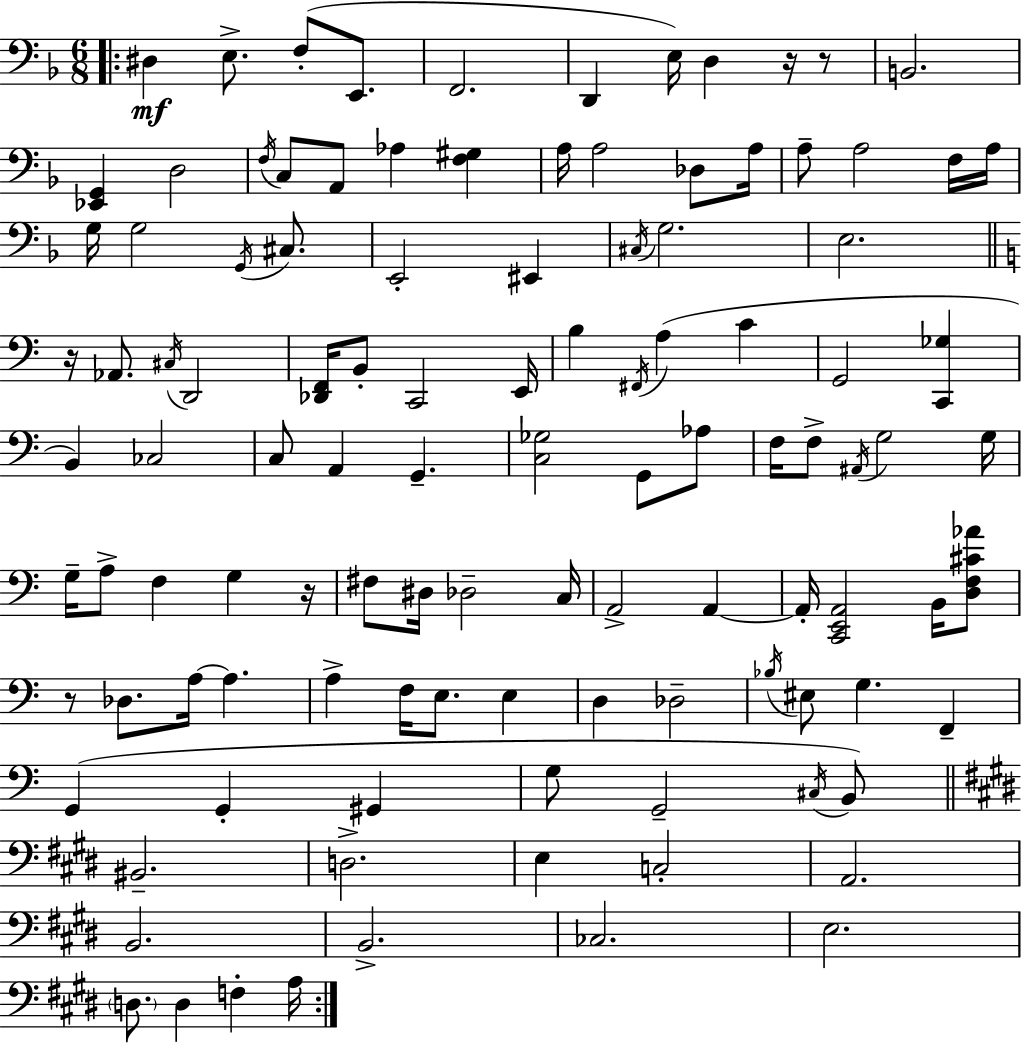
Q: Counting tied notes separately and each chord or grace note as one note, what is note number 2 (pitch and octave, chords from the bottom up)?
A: E3